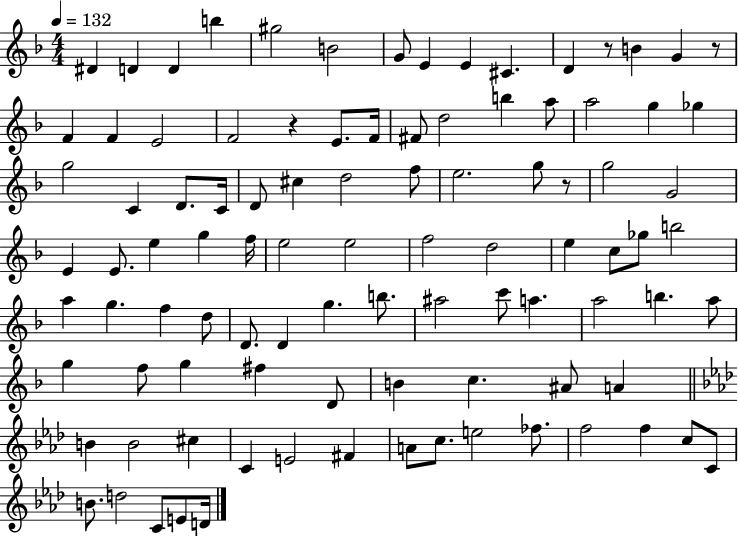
X:1
T:
M:4/4
L:1/8
Q:1/4=132
K:F
^D2 =D2 =D2 =b2 | ^g4 =B4 | G E2 E2 ^C3 | D2 z =B2 G2 z |
F2 F2 E4 | F4 z2 E3/2 F/2 | ^F d4 =b2 a | a4 g2 _g2 |
g4 C2 D3/2 C/2 | D ^c2 d4 f | e6 g z | g4 G4 |
E2 E3/2 e2 g2 f/2 | e4 e4 | f4 d4 | e2 c _g =b4 |
a2 g3 f2 d | D3/2 D2 g3 =b3/2 | ^a4 c' =a3 | a4 =b3 a |
g2 f g2 ^f2 D | =B2 c3 ^A =A2 ||
K:Ab
=B2 =B4 ^c2 | C2 =E4 ^F2 | =A c3/2 =e4 _f3/2 | f4 f2 c C |
=B3/2 =d4 C =E =D/2 |]